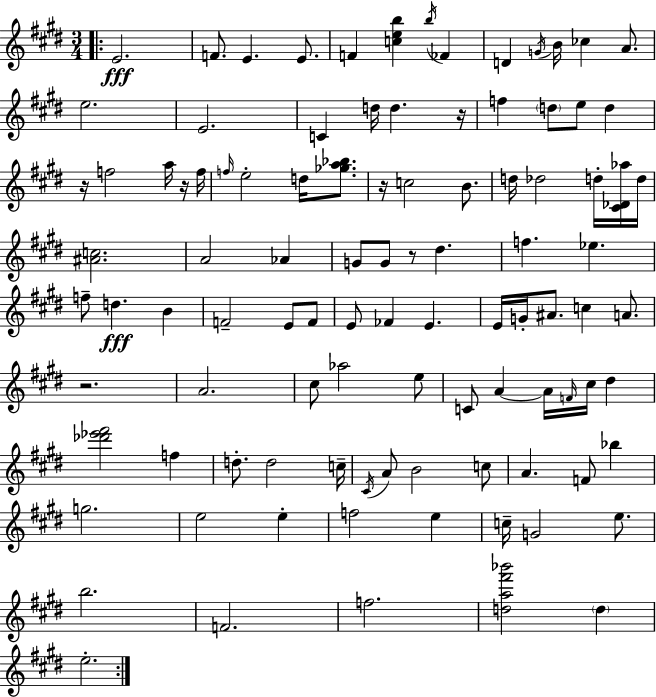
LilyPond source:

{
  \clef treble
  \numericTimeSignature
  \time 3/4
  \key e \major
  \repeat volta 2 { \bar ".|:" e'2.\fff | f'8. e'4. e'8. | f'4 <c'' e'' b''>4 \acciaccatura { b''16 } fes'4 | d'4 \acciaccatura { g'16 } b'16 ces''4 a'8. | \break e''2. | e'2. | c'4 d''16 d''4. r16 | f''4 \parenthesize d''8 e''8 d''4 | \break r16 f''2 a''16 r16 f''16 | \grace { f''16 } e''2-. d''16 <ges'' a'' bes''>8. | r16 c''2 b'8. | d''16 des''2 d''16-. <cis' des' aes''>16 d''16 | \break <ais' c''>2. | a'2 aes'4 | g'8 g'8 r8 dis''4. | f''4. ees''4. | \break f''8-- d''4.\fff b'4 | f'2-- e'8 f'8 | e'8 fes'4 e'4. | e'16 g'16-. ais'8. c''4 a'8. | \break r2. | a'2. | cis''8 aes''2 e''8 | c'8 a'4~ a'16 \grace { f'16 } cis''16 dis''4 | \break <des''' ees''' fis'''>2 f''4 | d''8.-. d''2 c''16-- | \acciaccatura { cis'16 } a'8 b'2 c''8 | a'4. f'8 bes''4 | \break g''2. | e''2 e''4-. | f''2 e''4 | c''16-- g'2 e''8. | \break b''2. | f'2. | f''2. | <d'' a'' fis''' bes'''>2 \parenthesize d''4 | \break e''2.-. | }
}